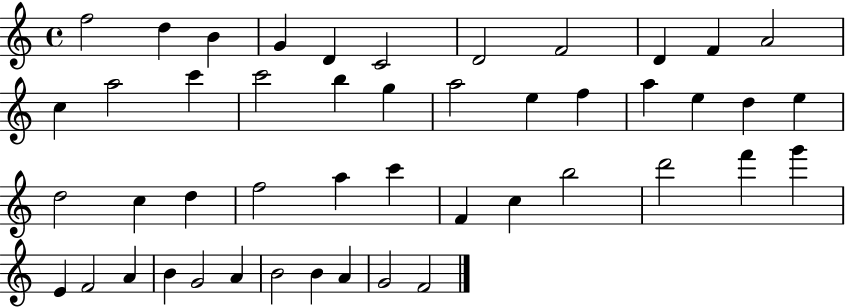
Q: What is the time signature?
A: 4/4